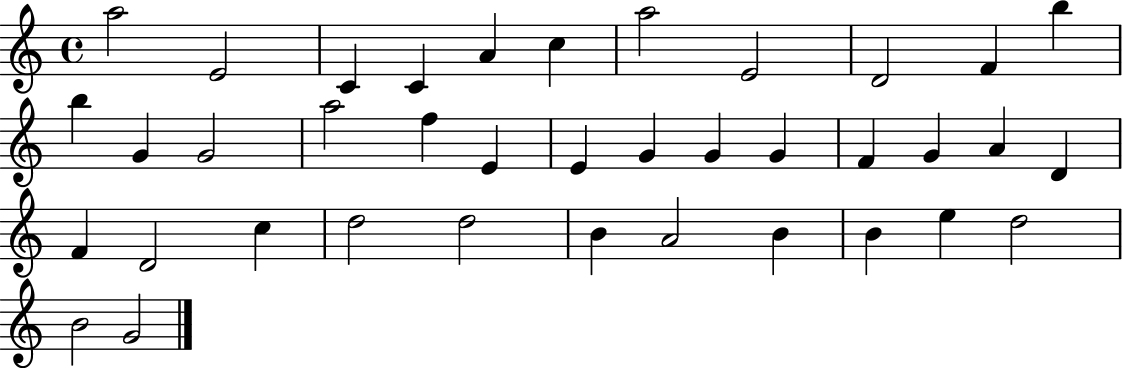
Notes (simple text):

A5/h E4/h C4/q C4/q A4/q C5/q A5/h E4/h D4/h F4/q B5/q B5/q G4/q G4/h A5/h F5/q E4/q E4/q G4/q G4/q G4/q F4/q G4/q A4/q D4/q F4/q D4/h C5/q D5/h D5/h B4/q A4/h B4/q B4/q E5/q D5/h B4/h G4/h